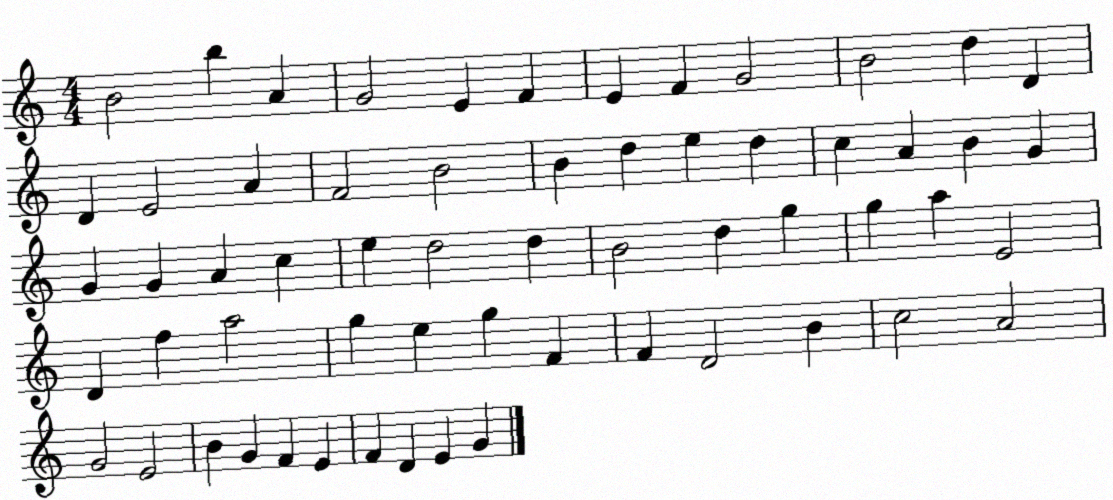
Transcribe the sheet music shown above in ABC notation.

X:1
T:
M:4/4
L:1/8
K:C
B4 b2 A2 | G4 E2 F2 | E2 F2 G4 | B4 d2 D2 |
D2 E4 A2 | F4 B4 | B2 d2 e2 d2 | c2 A2 B2 G2 |
G2 G2 A2 c2 | e2 d4 d2 | B4 d2 g2 | g2 a2 E4 |
D2 f2 a4 | g2 e2 g2 F2 | F2 D4 B2 | c4 A4 |
G4 E4 | B2 G2 F2 E2 | F2 D2 E2 G2 |]